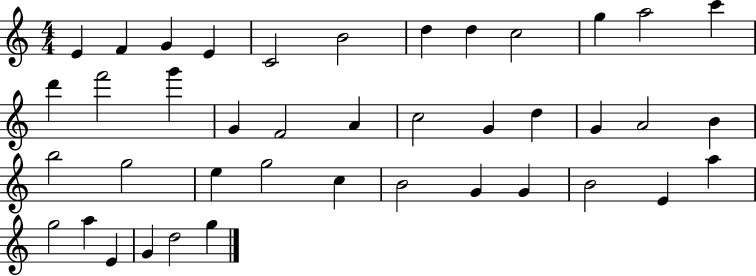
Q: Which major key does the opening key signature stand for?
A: C major